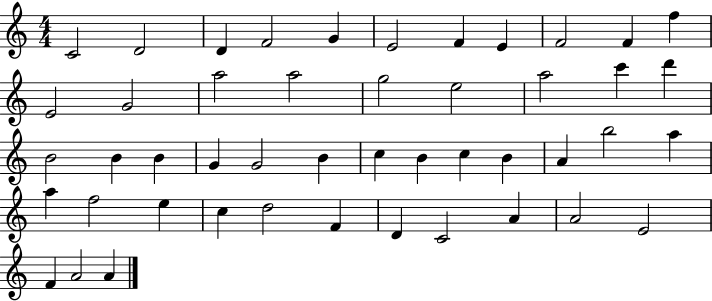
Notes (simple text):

C4/h D4/h D4/q F4/h G4/q E4/h F4/q E4/q F4/h F4/q F5/q E4/h G4/h A5/h A5/h G5/h E5/h A5/h C6/q D6/q B4/h B4/q B4/q G4/q G4/h B4/q C5/q B4/q C5/q B4/q A4/q B5/h A5/q A5/q F5/h E5/q C5/q D5/h F4/q D4/q C4/h A4/q A4/h E4/h F4/q A4/h A4/q